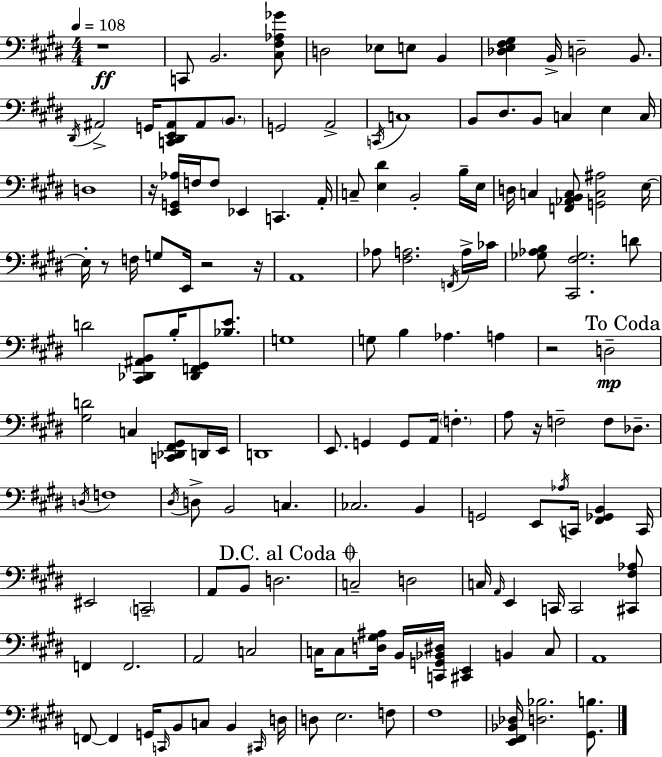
R/w C2/e B2/h. [C#3,F#3,Ab3,Gb4]/e D3/h Eb3/e E3/e B2/q [Db3,E3,F#3,G#3]/q B2/s D3/h B2/e. {D#2/s} A#2/h G2/s [C2,D#2,E2,A#2]/e A#2/e B2/e. G2/h A2/h {C2/s} C3/w B2/e D#3/e. B2/e C3/q E3/q C3/s D3/w R/s [E2,G2,Ab3]/s F3/s F3/e Eb2/q C2/q. A2/s C3/e [E3,D#4]/q B2/h B3/s E3/s D3/s C3/q [F2,Ab2,B2,C3]/e [G2,C3,A#3]/h E3/s E3/s R/e F3/s G3/e E2/s R/h R/s A2/w Ab3/e [F#3,A3]/h. {F2/s} A3/s Cb4/s [Gb3,Ab3,B3]/e [C#2,F#3,Gb3]/h. D4/e D4/h [C#2,Db2,A#2,B2]/e B3/s [Db2,F2,G#2]/e [Bb3,E4]/e. G3/w G3/e B3/q Ab3/q. A3/q R/h D3/h [G#3,D4]/h C3/q [C2,Db2,F#2,G#2]/e D2/s E2/s D2/w E2/e. G2/q G2/e A2/s F3/q. A3/e R/s F3/h F3/e Db3/e. {D3/s} F3/w {D#3/s} D3/e B2/h C3/q. Cb3/h. B2/q G2/h E2/e {Ab3/s} C2/s [F#2,Gb2,B2]/q C2/s E#2/h C2/h A2/e B2/e D3/h. C3/h D3/h C3/s {A2/s} E2/q C2/s C2/h [C#2,F#3,Ab3]/e F2/q F2/h. A2/h C3/h C3/s C3/e [D3,G#3,A#3]/s B2/s [C2,G2,Bb2,D#3]/s [C#2,E2]/q B2/q C3/e A2/w F2/e F2/q G2/s {C2/s} B2/e C3/e B2/q {C#2/s} D3/s D3/e E3/h. F3/e F#3/w [E2,F#2,Bb2,Db3]/s [D3,Bb3]/h. [G#2,B3]/e.